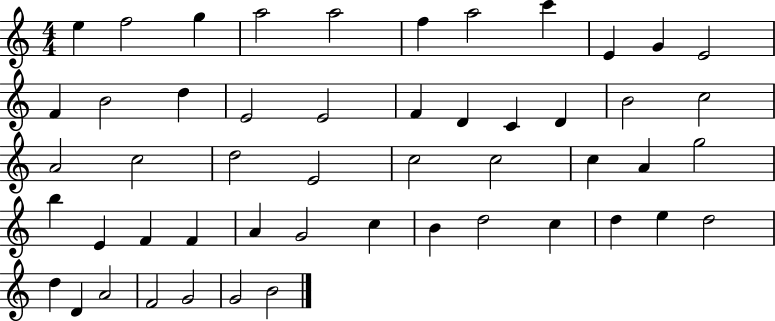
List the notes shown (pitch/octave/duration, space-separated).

E5/q F5/h G5/q A5/h A5/h F5/q A5/h C6/q E4/q G4/q E4/h F4/q B4/h D5/q E4/h E4/h F4/q D4/q C4/q D4/q B4/h C5/h A4/h C5/h D5/h E4/h C5/h C5/h C5/q A4/q G5/h B5/q E4/q F4/q F4/q A4/q G4/h C5/q B4/q D5/h C5/q D5/q E5/q D5/h D5/q D4/q A4/h F4/h G4/h G4/h B4/h